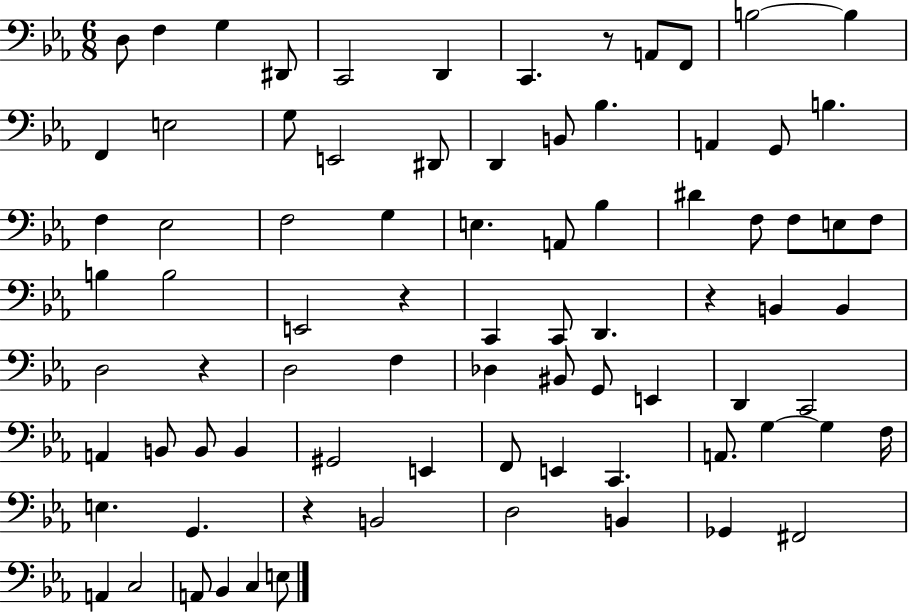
D3/e F3/q G3/q D#2/e C2/h D2/q C2/q. R/e A2/e F2/e B3/h B3/q F2/q E3/h G3/e E2/h D#2/e D2/q B2/e Bb3/q. A2/q G2/e B3/q. F3/q Eb3/h F3/h G3/q E3/q. A2/e Bb3/q D#4/q F3/e F3/e E3/e F3/e B3/q B3/h E2/h R/q C2/q C2/e D2/q. R/q B2/q B2/q D3/h R/q D3/h F3/q Db3/q B#2/e G2/e E2/q D2/q C2/h A2/q B2/e B2/e B2/q G#2/h E2/q F2/e E2/q C2/q. A2/e. G3/q G3/q F3/s E3/q. G2/q. R/q B2/h D3/h B2/q Gb2/q F#2/h A2/q C3/h A2/e Bb2/q C3/q E3/e